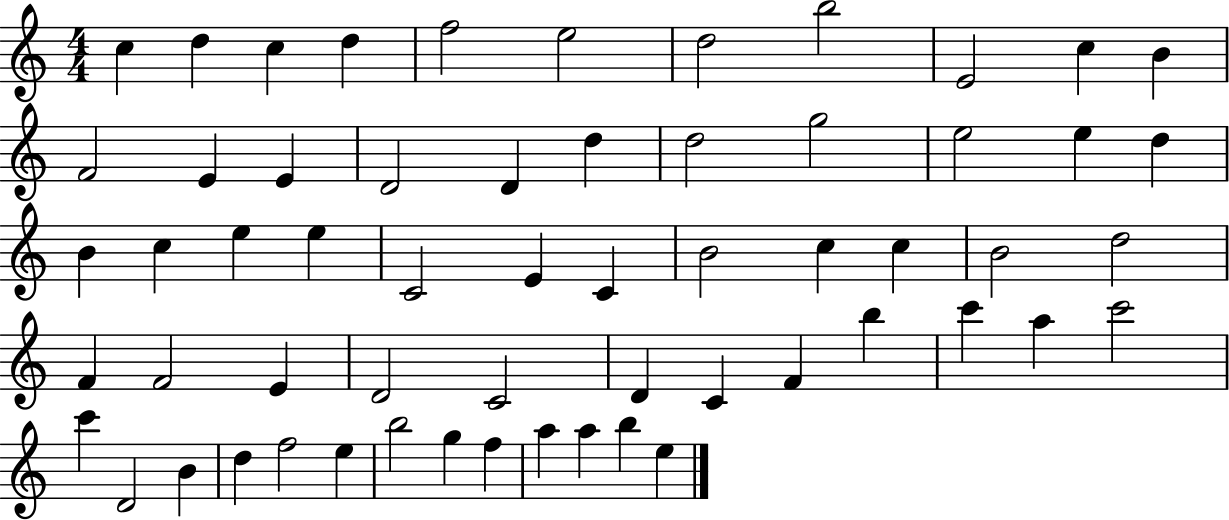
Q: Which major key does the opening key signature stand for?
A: C major